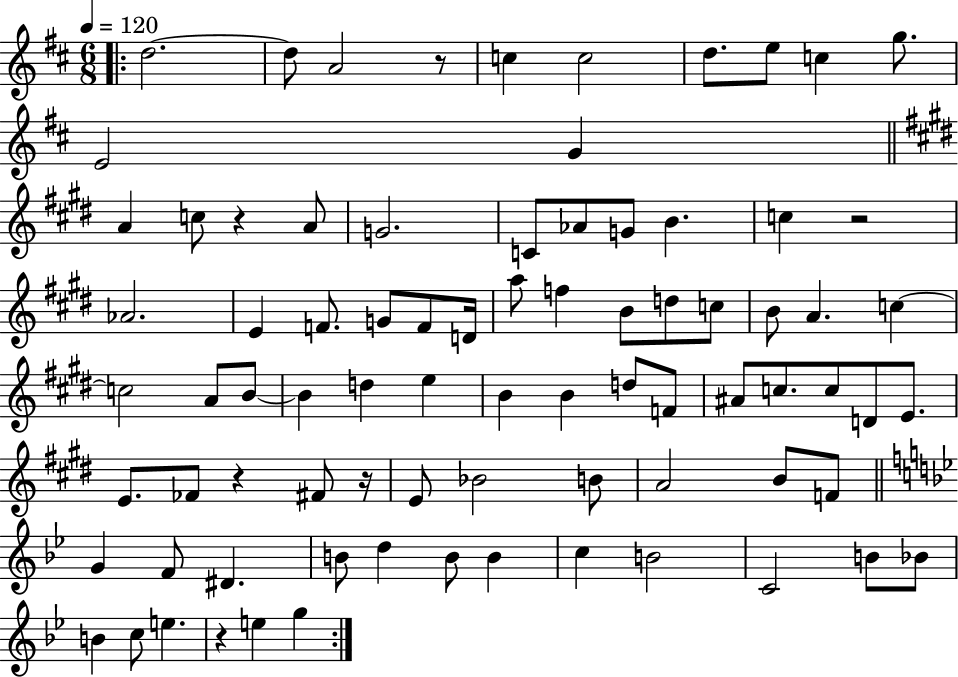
{
  \clef treble
  \numericTimeSignature
  \time 6/8
  \key d \major
  \tempo 4 = 120
  \repeat volta 2 { \bar ".|:" d''2.~ | d''8 a'2 r8 | c''4 c''2 | d''8. e''8 c''4 g''8. | \break e'2 g'4 | \bar "||" \break \key e \major a'4 c''8 r4 a'8 | g'2. | c'8 aes'8 g'8 b'4. | c''4 r2 | \break aes'2. | e'4 f'8. g'8 f'8 d'16 | a''8 f''4 b'8 d''8 c''8 | b'8 a'4. c''4~ | \break c''2 a'8 b'8~ | b'4 d''4 e''4 | b'4 b'4 d''8 f'8 | ais'8 c''8. c''8 d'8 e'8. | \break e'8. fes'8 r4 fis'8 r16 | e'8 bes'2 b'8 | a'2 b'8 f'8 | \bar "||" \break \key bes \major g'4 f'8 dis'4. | b'8 d''4 b'8 b'4 | c''4 b'2 | c'2 b'8 bes'8 | \break b'4 c''8 e''4. | r4 e''4 g''4 | }
}